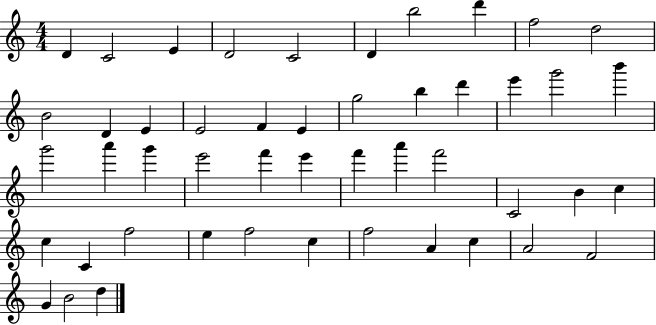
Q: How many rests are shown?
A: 0